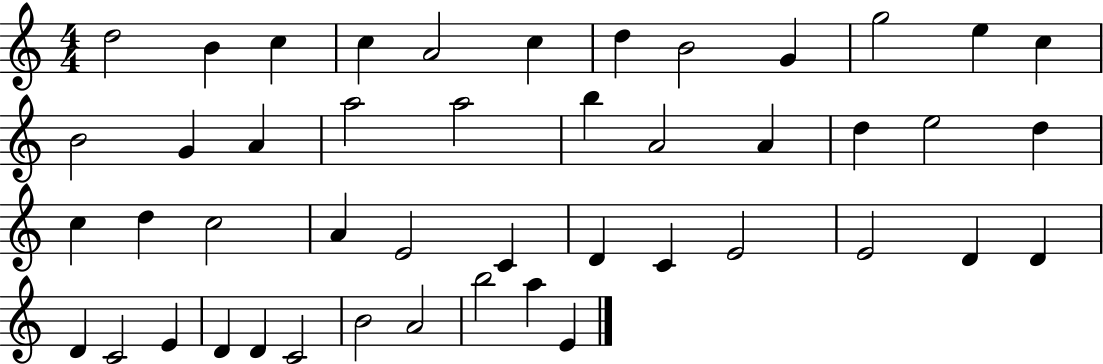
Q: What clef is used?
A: treble